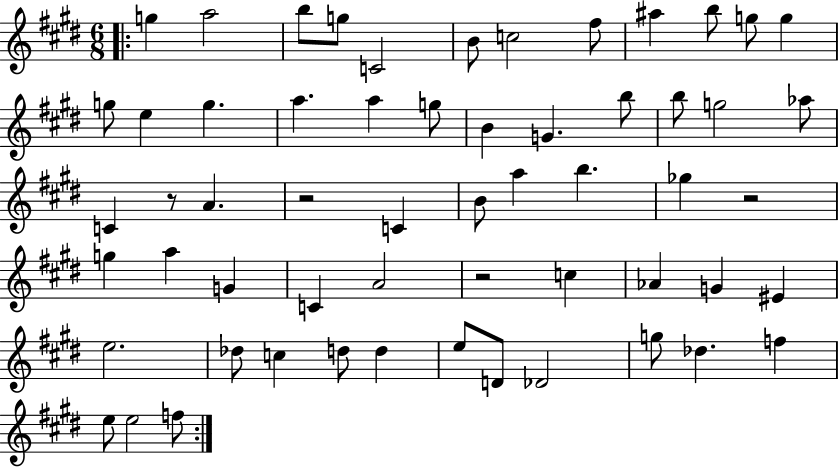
G5/q A5/h B5/e G5/e C4/h B4/e C5/h F#5/e A#5/q B5/e G5/e G5/q G5/e E5/q G5/q. A5/q. A5/q G5/e B4/q G4/q. B5/e B5/e G5/h Ab5/e C4/q R/e A4/q. R/h C4/q B4/e A5/q B5/q. Gb5/q R/h G5/q A5/q G4/q C4/q A4/h R/h C5/q Ab4/q G4/q E#4/q E5/h. Db5/e C5/q D5/e D5/q E5/e D4/e Db4/h G5/e Db5/q. F5/q E5/e E5/h F5/e